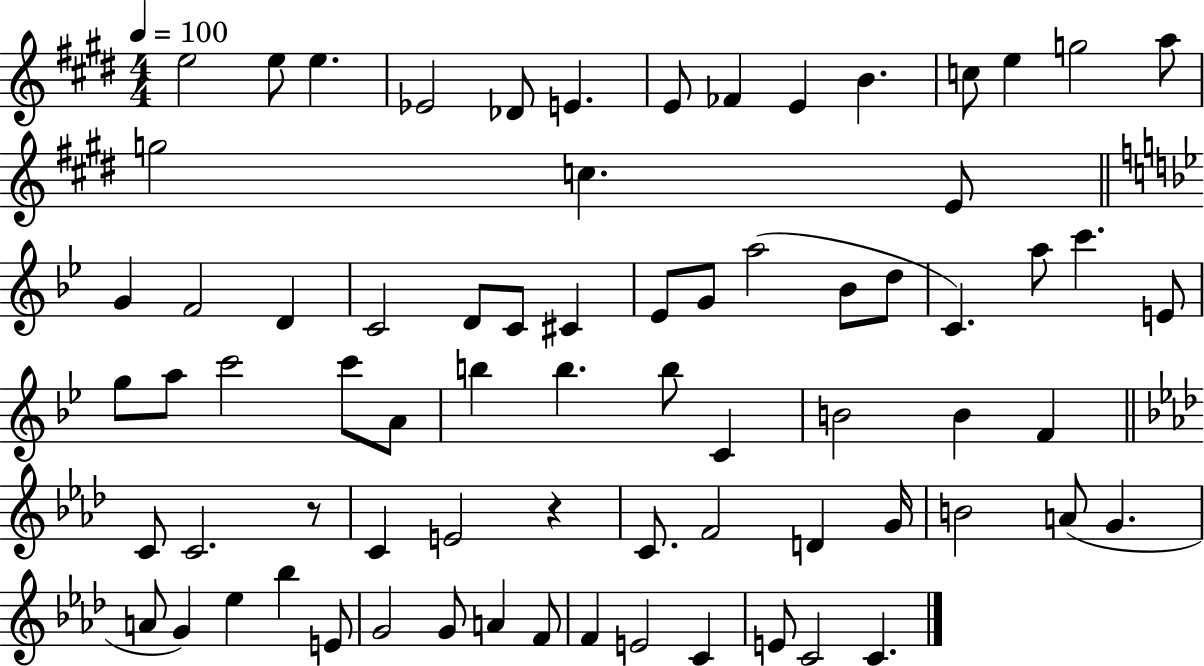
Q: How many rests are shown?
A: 2